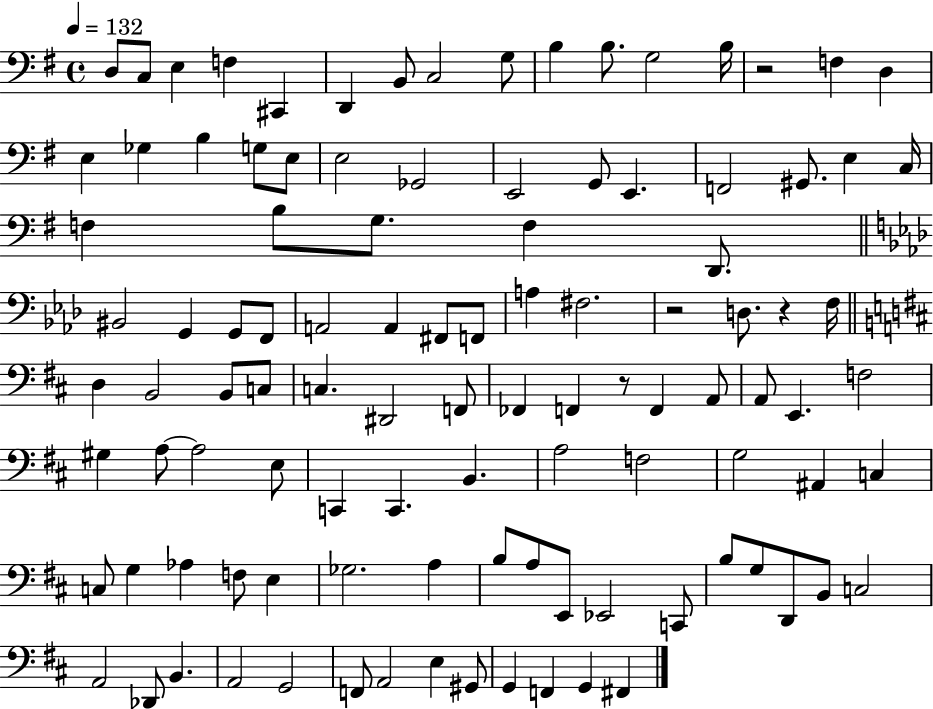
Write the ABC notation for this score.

X:1
T:
M:C
L:1/8
Q:1/4=132
K:G clef=bass
D, C, E,2 =F,2 ^C,,2 | D,,2 B,, C,4 G, | B,2 B,3/2 G,4 B,/2 | z4 =F,2 D,2 |
E,2 _G,2 B,2 =G, E, | E,4 _G,,4 | E,,4 G,, E,,3 | =F,,4 ^G,,3/2 E,2 C,/2 |
=F,2 B, G,3/2 =F,2 D,,3/2 ||
K:Ab clef=bass
^B,,4 G,,2 G,, F,, | =A,,4 =A,,2 ^F,, =F,, | =A,2 ^F,6 | z4 =D,3/2 z2 F,/2 ||
K:D clef=bass
D,2 B,,4 B,, =C, | =C,3 ^D,,4 =F,, | _F,,2 =F,,2 z =F,,2 A,, | A,, E,,3 =F,4 |
^G,2 A,- A,4 E, | =C,,2 =C,,3 B,,3 | A,4 =F,4 | G,4 ^A,,2 =C,2 |
=C, G,2 _A,2 =F, E,2 | _G,6 A,2 | B, A, E,, _E,,4 =C,, | B, G, D,, B,, =C,4 |
A,,4 _D,, B,,3 | A,,4 G,,4 | =F,, A,,4 E,2 ^G,, | G,,2 =F,,2 G,,2 ^F,,2 |]